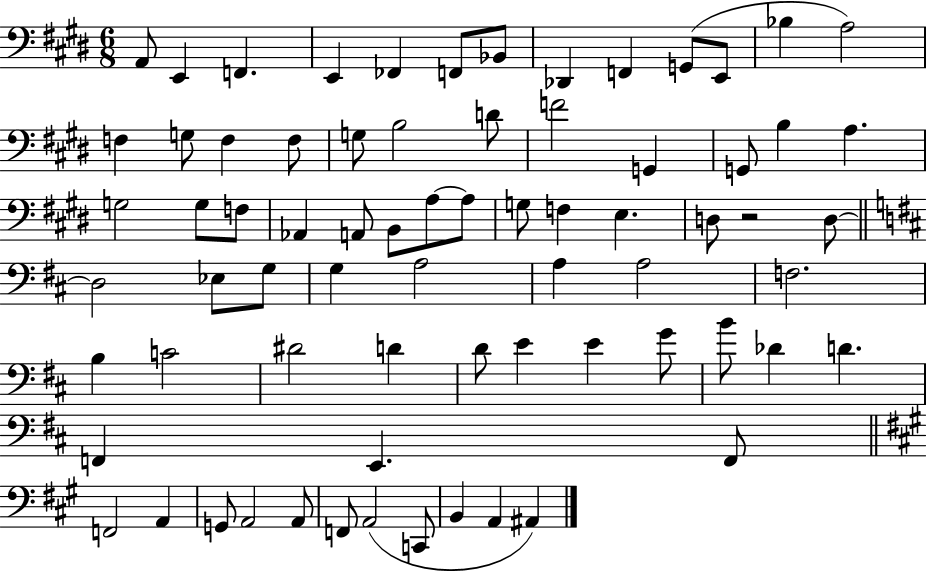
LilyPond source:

{
  \clef bass
  \numericTimeSignature
  \time 6/8
  \key e \major
  a,8 e,4 f,4. | e,4 fes,4 f,8 bes,8 | des,4 f,4 g,8( e,8 | bes4 a2) | \break f4 g8 f4 f8 | g8 b2 d'8 | f'2 g,4 | g,8 b4 a4. | \break g2 g8 f8 | aes,4 a,8 b,8 a8~ a8 | g8 f4 e4. | d8 r2 d8~ | \break \bar "||" \break \key d \major d2 ees8 g8 | g4 a2 | a4 a2 | f2. | \break b4 c'2 | dis'2 d'4 | d'8 e'4 e'4 g'8 | b'8 des'4 d'4. | \break f,4 e,4. f,8 | \bar "||" \break \key a \major f,2 a,4 | g,8 a,2 a,8 | f,8 a,2( c,8 | b,4 a,4 ais,4) | \break \bar "|."
}